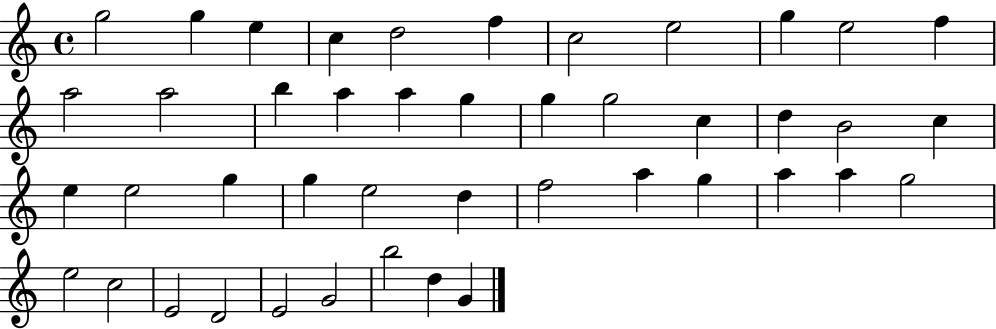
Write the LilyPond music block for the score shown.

{
  \clef treble
  \time 4/4
  \defaultTimeSignature
  \key c \major
  g''2 g''4 e''4 | c''4 d''2 f''4 | c''2 e''2 | g''4 e''2 f''4 | \break a''2 a''2 | b''4 a''4 a''4 g''4 | g''4 g''2 c''4 | d''4 b'2 c''4 | \break e''4 e''2 g''4 | g''4 e''2 d''4 | f''2 a''4 g''4 | a''4 a''4 g''2 | \break e''2 c''2 | e'2 d'2 | e'2 g'2 | b''2 d''4 g'4 | \break \bar "|."
}